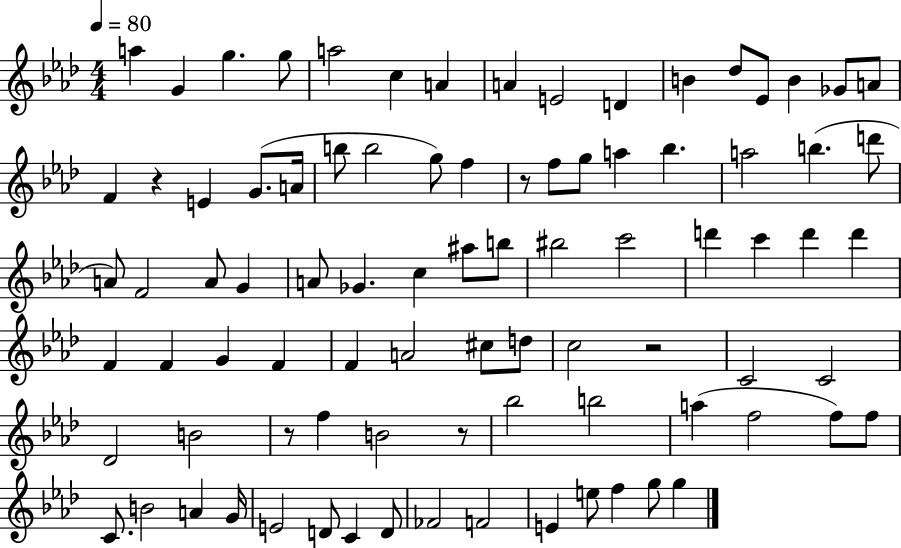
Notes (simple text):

A5/q G4/q G5/q. G5/e A5/h C5/q A4/q A4/q E4/h D4/q B4/q Db5/e Eb4/e B4/q Gb4/e A4/e F4/q R/q E4/q G4/e. A4/s B5/e B5/h G5/e F5/q R/e F5/e G5/e A5/q Bb5/q. A5/h B5/q. D6/e A4/e F4/h A4/e G4/q A4/e Gb4/q. C5/q A#5/e B5/e B#5/h C6/h D6/q C6/q D6/q D6/q F4/q F4/q G4/q F4/q F4/q A4/h C#5/e D5/e C5/h R/h C4/h C4/h Db4/h B4/h R/e F5/q B4/h R/e Bb5/h B5/h A5/q F5/h F5/e F5/e C4/e. B4/h A4/q G4/s E4/h D4/e C4/q D4/e Fb4/h F4/h E4/q E5/e F5/q G5/e G5/q